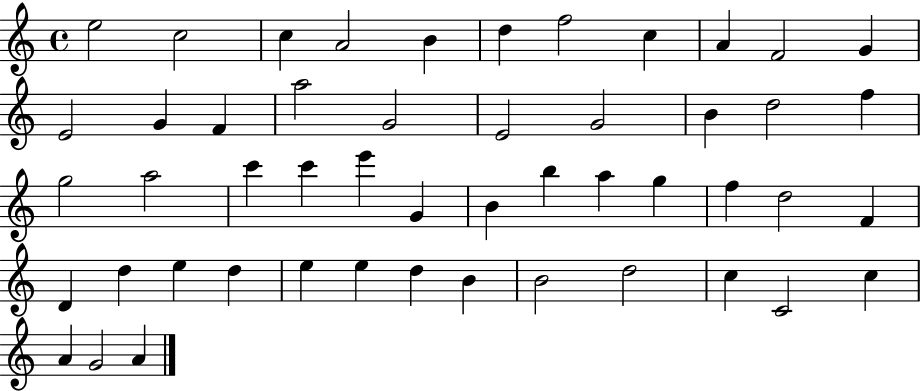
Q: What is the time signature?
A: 4/4